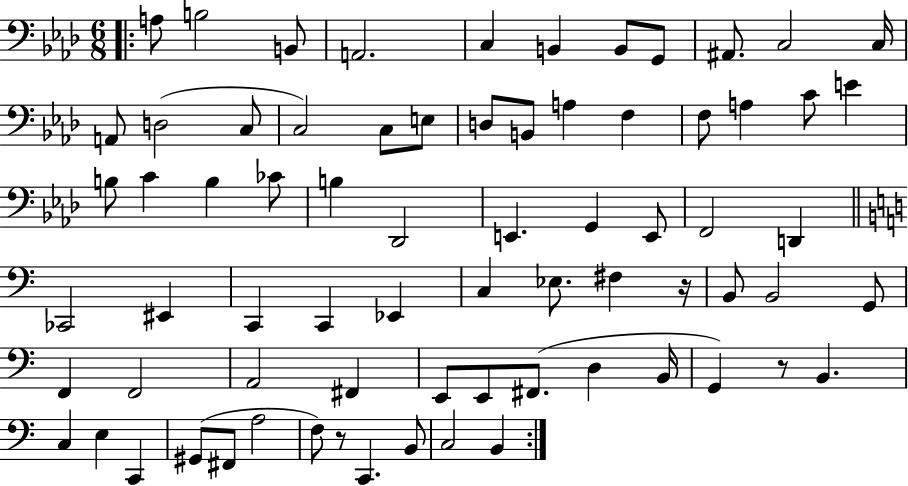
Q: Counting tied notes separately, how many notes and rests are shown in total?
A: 72